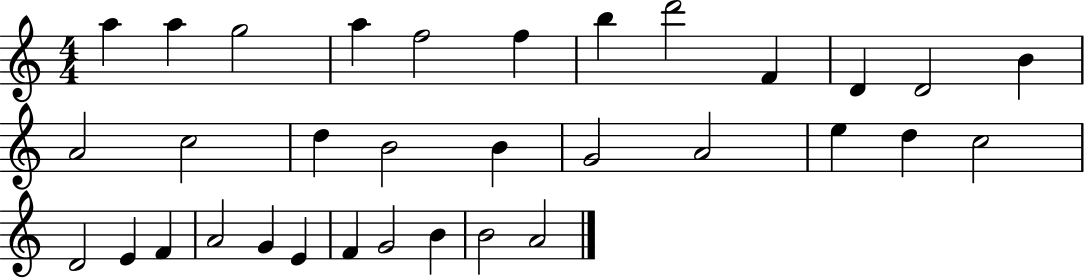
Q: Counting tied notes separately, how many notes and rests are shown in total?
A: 33